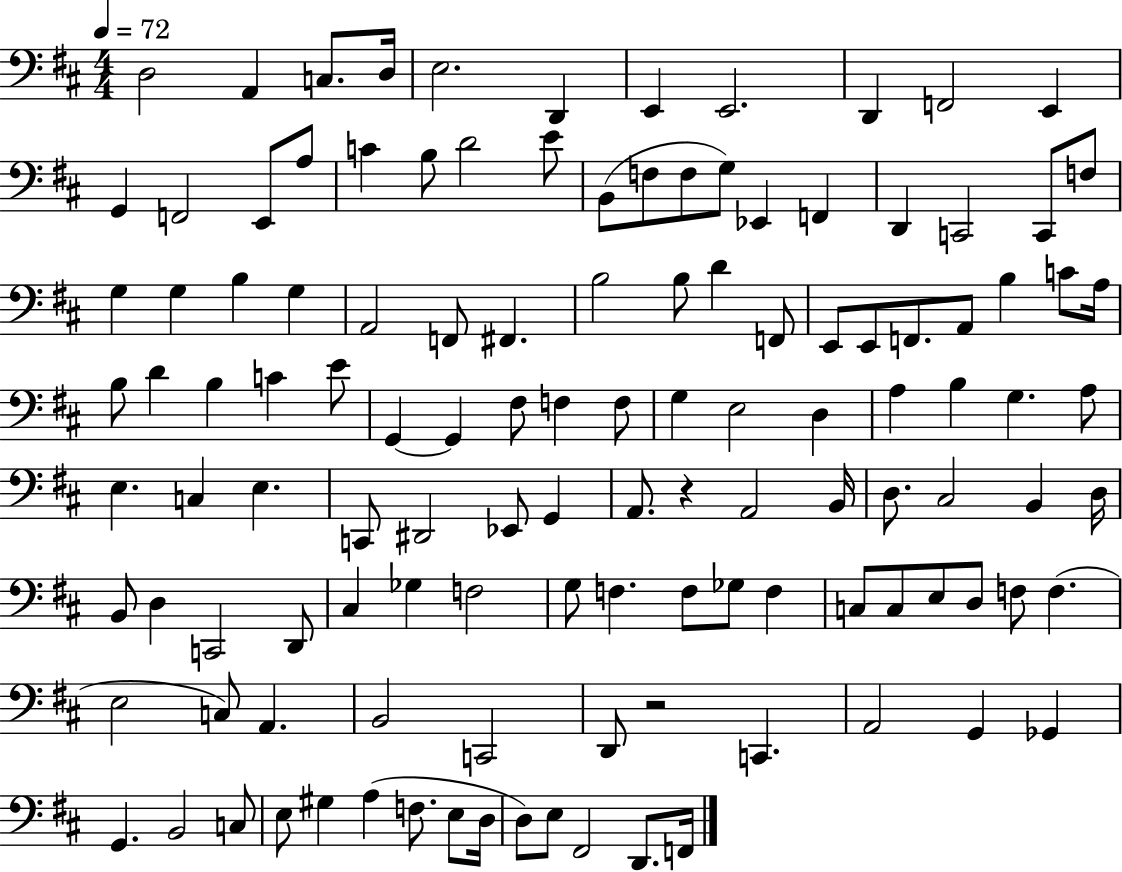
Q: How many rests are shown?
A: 2